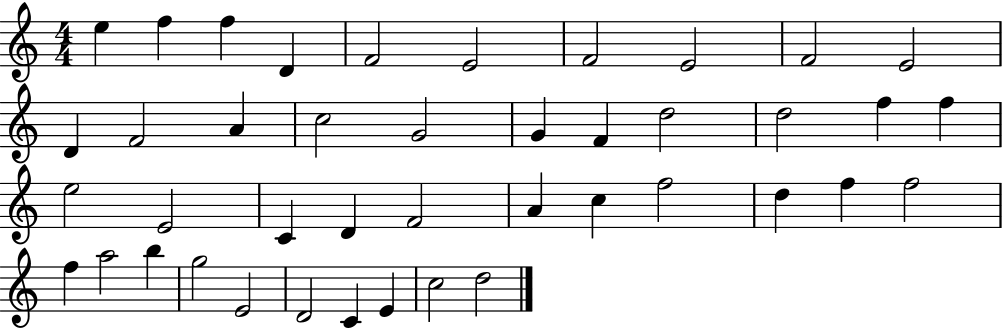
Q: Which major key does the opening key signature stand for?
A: C major